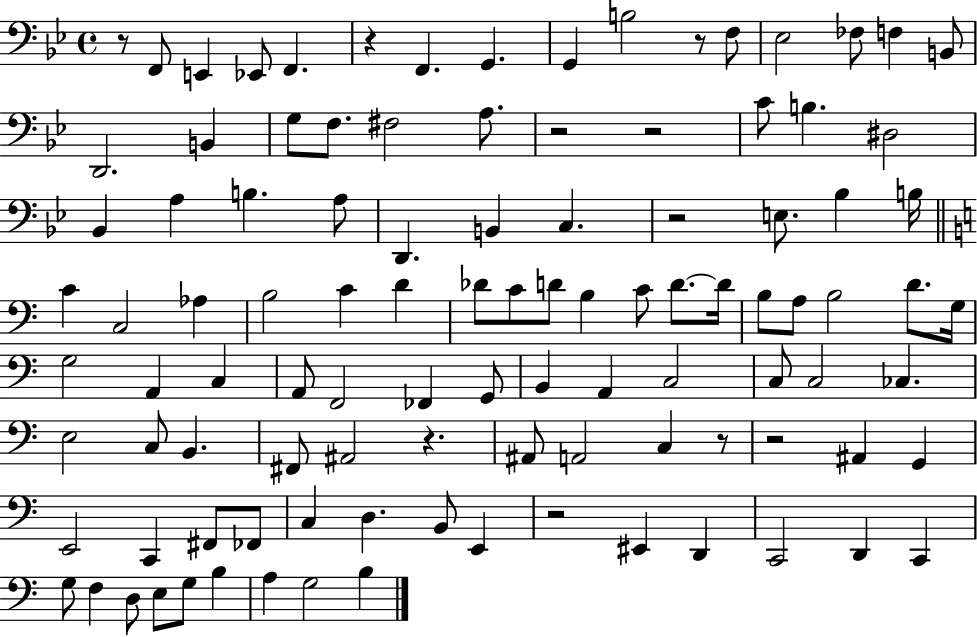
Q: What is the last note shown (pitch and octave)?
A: B3